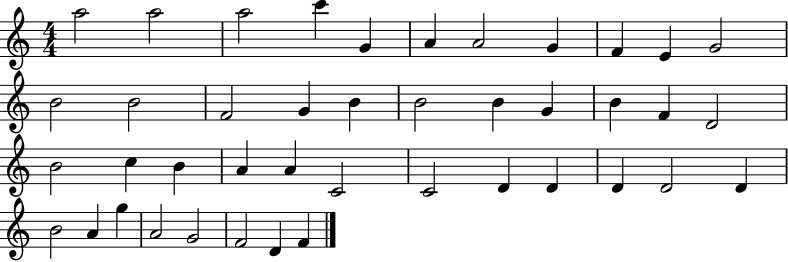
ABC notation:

X:1
T:
M:4/4
L:1/8
K:C
a4 a4 | a4 c'2 G2 | A2 A4 G2 | F2 E2 G4 |
B4 B4 | F4 G2 B2 | B4 B2 G2 | B2 F2 D4 |
B4 c2 B2 | A2 A2 C4 | C4 D2 D2 | D2 D4 D2 |
B4 A2 g2 | A4 G4 | F4 D2 F2 |]